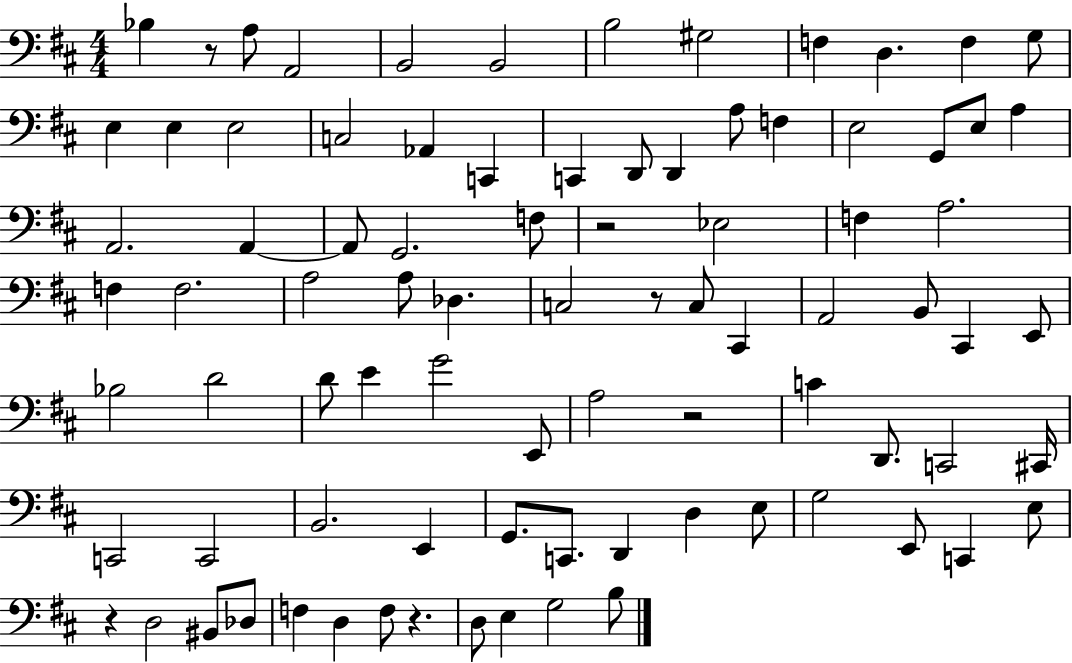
Bb3/q R/e A3/e A2/h B2/h B2/h B3/h G#3/h F3/q D3/q. F3/q G3/e E3/q E3/q E3/h C3/h Ab2/q C2/q C2/q D2/e D2/q A3/e F3/q E3/h G2/e E3/e A3/q A2/h. A2/q A2/e G2/h. F3/e R/h Eb3/h F3/q A3/h. F3/q F3/h. A3/h A3/e Db3/q. C3/h R/e C3/e C#2/q A2/h B2/e C#2/q E2/e Bb3/h D4/h D4/e E4/q G4/h E2/e A3/h R/h C4/q D2/e. C2/h C#2/s C2/h C2/h B2/h. E2/q G2/e. C2/e. D2/q D3/q E3/e G3/h E2/e C2/q E3/e R/q D3/h B#2/e Db3/e F3/q D3/q F3/e R/q. D3/e E3/q G3/h B3/e